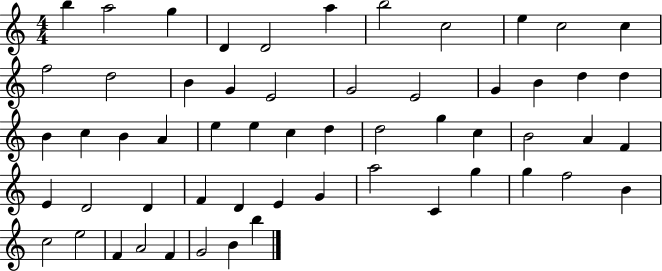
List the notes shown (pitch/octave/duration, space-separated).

B5/q A5/h G5/q D4/q D4/h A5/q B5/h C5/h E5/q C5/h C5/q F5/h D5/h B4/q G4/q E4/h G4/h E4/h G4/q B4/q D5/q D5/q B4/q C5/q B4/q A4/q E5/q E5/q C5/q D5/q D5/h G5/q C5/q B4/h A4/q F4/q E4/q D4/h D4/q F4/q D4/q E4/q G4/q A5/h C4/q G5/q G5/q F5/h B4/q C5/h E5/h F4/q A4/h F4/q G4/h B4/q B5/q